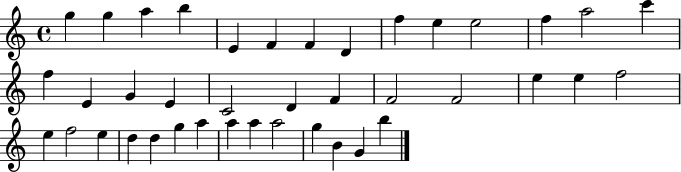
{
  \clef treble
  \time 4/4
  \defaultTimeSignature
  \key c \major
  g''4 g''4 a''4 b''4 | e'4 f'4 f'4 d'4 | f''4 e''4 e''2 | f''4 a''2 c'''4 | \break f''4 e'4 g'4 e'4 | c'2 d'4 f'4 | f'2 f'2 | e''4 e''4 f''2 | \break e''4 f''2 e''4 | d''4 d''4 g''4 a''4 | a''4 a''4 a''2 | g''4 b'4 g'4 b''4 | \break \bar "|."
}